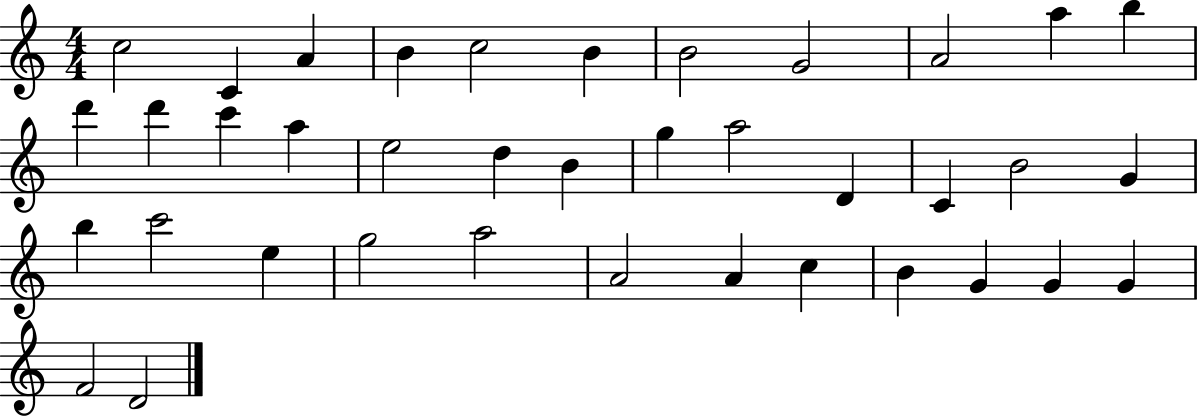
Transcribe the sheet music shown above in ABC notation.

X:1
T:
M:4/4
L:1/8
K:C
c4 C2 A2 | B2 c4 B2 | B4 G4 | A4 a2 b2 |
d'2 d'2 c'2 a2 | e4 d2 B2 | g2 a4 D2 | C2 B4 G2 |
b2 c'4 e2 | g4 a4 | A4 A2 c2 | B2 G2 G2 G2 |
F4 D4 |]